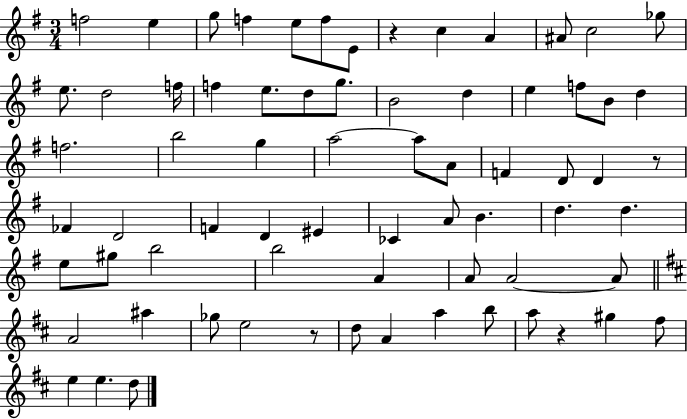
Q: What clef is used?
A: treble